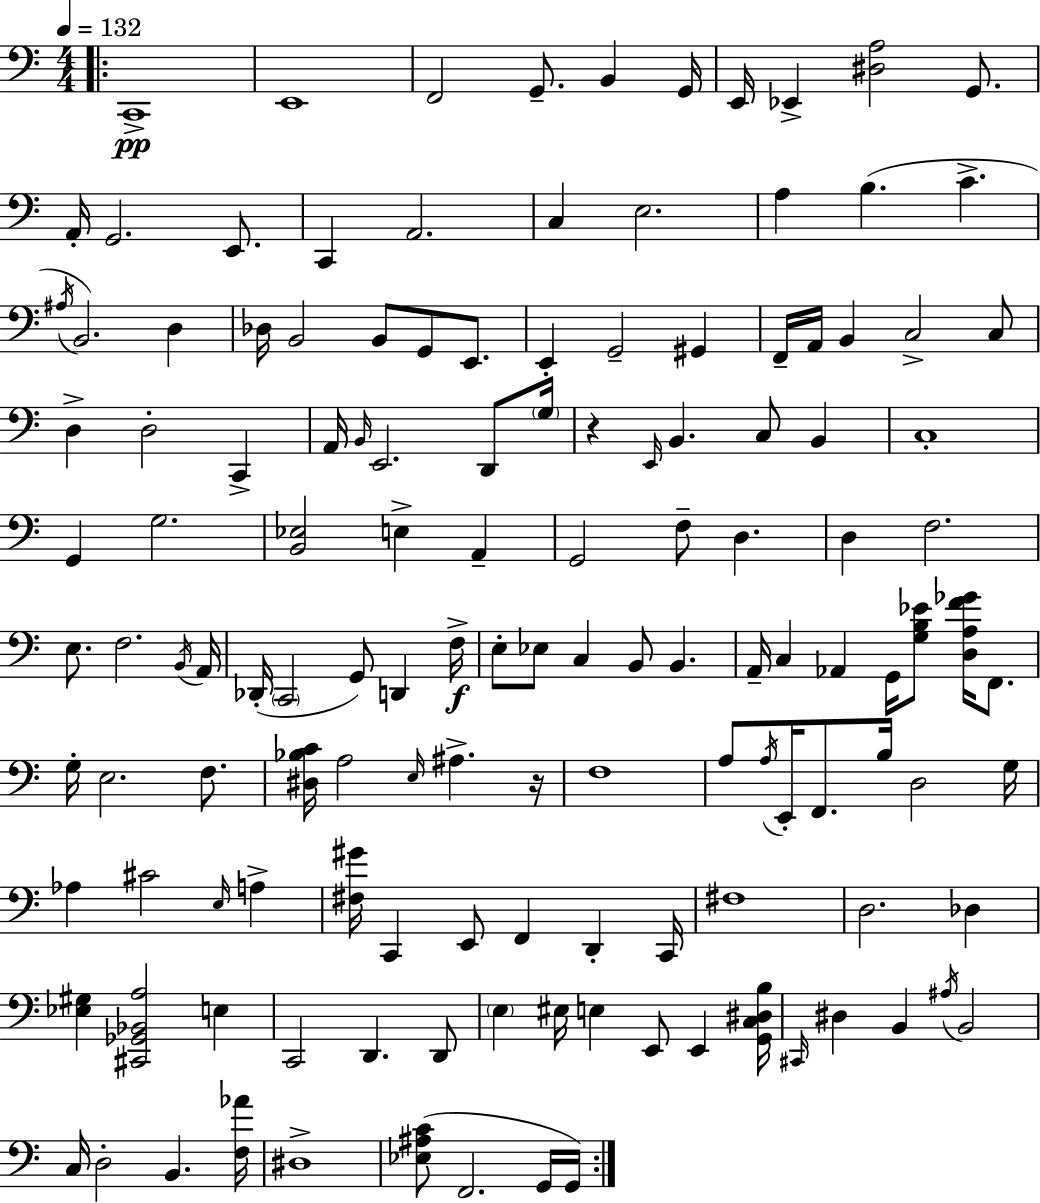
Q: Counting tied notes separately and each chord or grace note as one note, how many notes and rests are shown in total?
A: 136